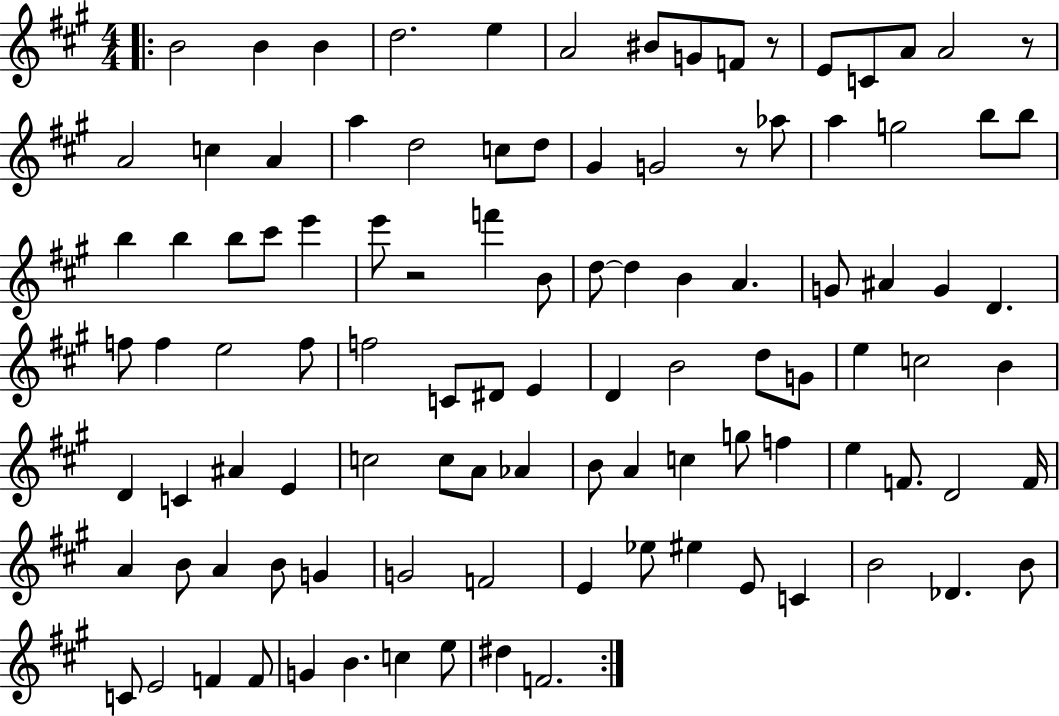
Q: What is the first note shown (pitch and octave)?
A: B4